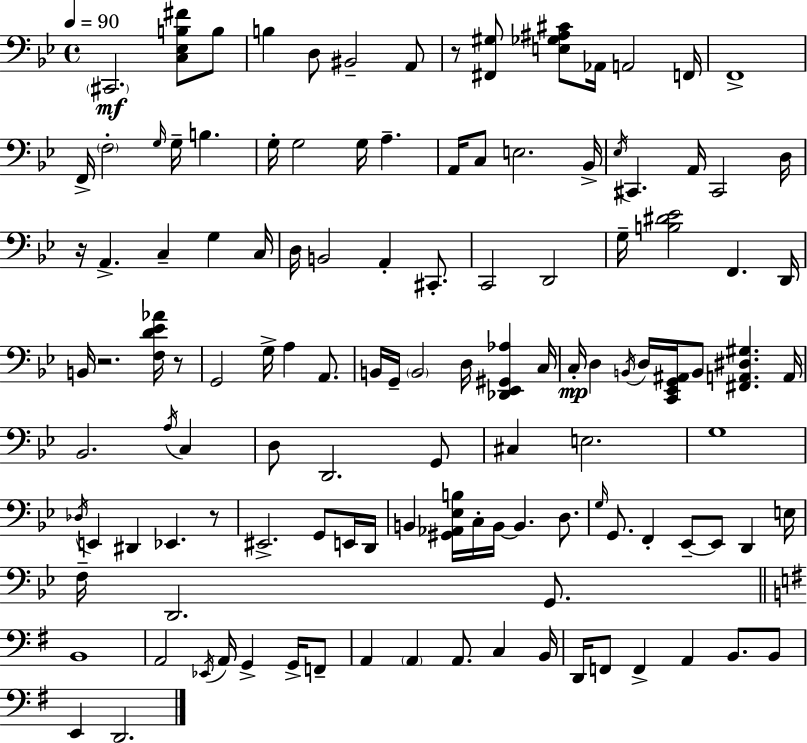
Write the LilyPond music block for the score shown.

{
  \clef bass
  \time 4/4
  \defaultTimeSignature
  \key bes \major
  \tempo 4 = 90
  \parenthesize cis,2.\mf <c ees b fis'>8 b8 | b4 d8 bis,2-- a,8 | r8 <fis, gis>8 <e ges ais cis'>8 aes,16 a,2 f,16 | f,1-> | \break f,16-> \parenthesize f2-. \grace { g16 } g16-- b4. | g16-. g2 g16 a4.-- | a,16 c8 e2. bes,16-> | \acciaccatura { ees16 } cis,4. a,16 cis,2 d16 | \break r16 a,4.-> c4-- g4 c16 | d16 b,2 a,4-. cis,8.-. | c,2 d,2 | g16-- <b dis' ees'>2 f,4. d,16 | \break b,16 r2. <f d' ees' aes'>16 r8 | g,2 g16-> a4 a,8. | b,16 g,16-- \parenthesize b,2 d16 <des, ees, gis, aes>4 c16 | c16-.\mp d4 \acciaccatura { b,16 } d16 <c, ees, g, ais,>16 b,8 <fis, a, dis gis>4. a,16 | \break bes,2. \acciaccatura { a16 } c4 | d8 d,2. g,8 | cis4 e2. | g1 | \break \acciaccatura { des16 } e,4 dis,4 ees,4. r8 | eis,2.-> g,8 e,16 d,16 | b,4 <gis, aes, ees b>16 c16-. b,16~ b,4. d8. | \grace { g16 } g,8. f,4-. ees,8--~ ees,8 d,4 e16 | \break f16-- d,2. g,8. | \bar "||" \break \key e \minor b,1 | a,2 \acciaccatura { ees,16 } a,16 g,4-> g,16-> f,8-- | a,4 \parenthesize a,4 a,8. c4 b,16 | d,16 f,8 f,4-> a,4 b,8. b,8 | \break e,4 d,2. | \bar "|."
}